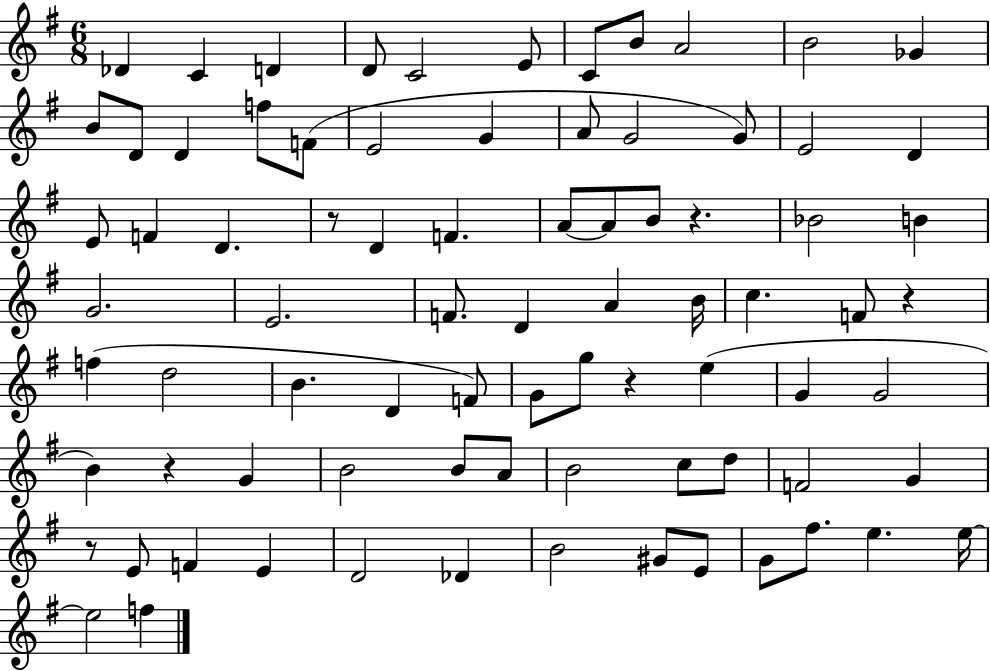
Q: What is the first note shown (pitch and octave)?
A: Db4